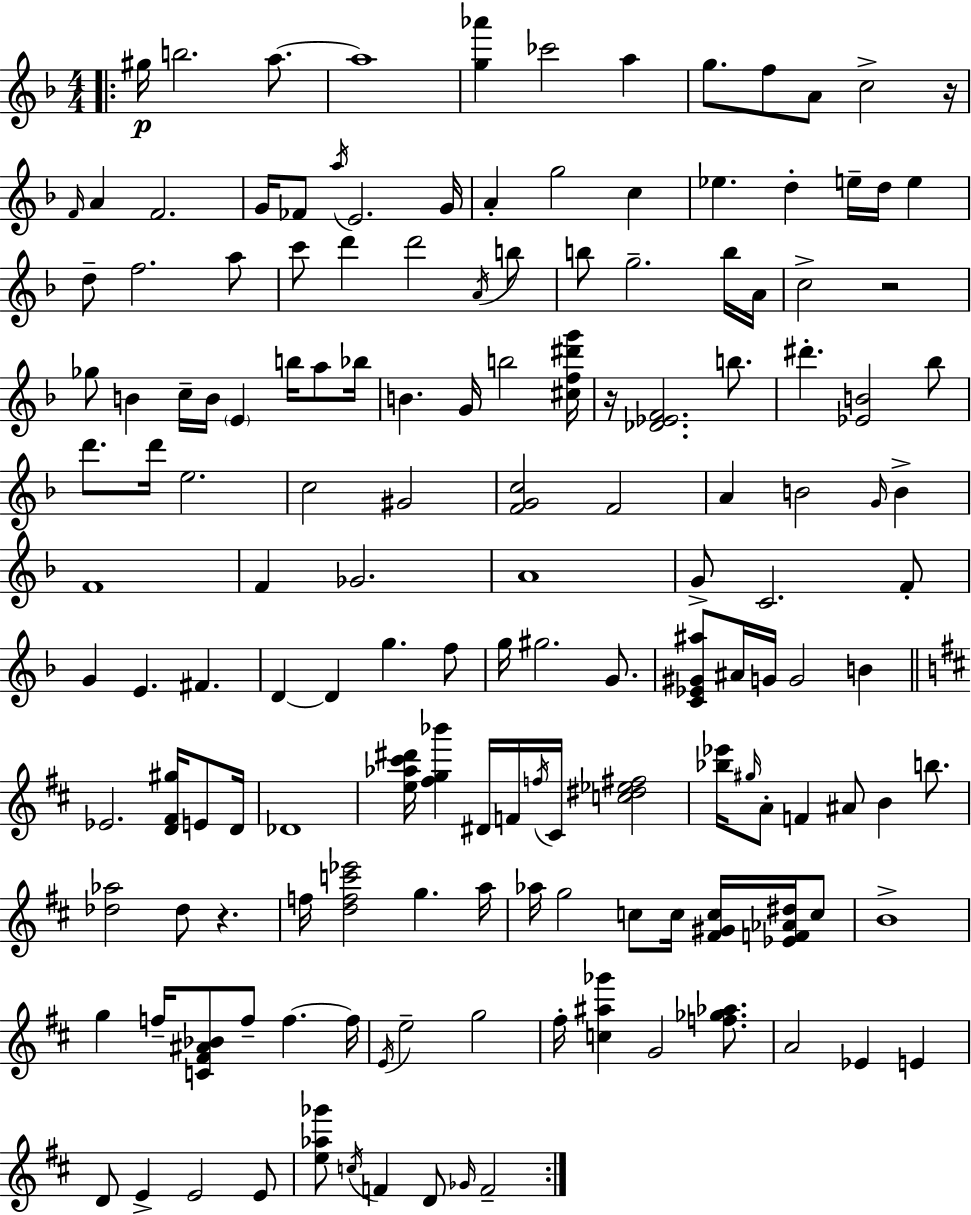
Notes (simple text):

G#5/s B5/h. A5/e. A5/w [G5,Ab6]/q Cb6/h A5/q G5/e. F5/e A4/e C5/h R/s {F4/s} A4/q F4/h. G4/s Fb4/e {A5/s} E4/h. G4/s A4/q G5/h C5/q Eb5/q. D5/q E5/s D5/s E5/q D5/e F5/h. A5/e C6/e D6/q D6/h {A4/s} B5/e B5/e G5/h. B5/s A4/s C5/h R/h Gb5/e B4/q C5/s B4/s E4/q B5/s A5/e Bb5/s B4/q. G4/s B5/h [C#5,F5,D#6,G6]/s R/s [Db4,Eb4,F4]/h. B5/e. D#6/q. [Eb4,B4]/h Bb5/e D6/e. D6/s E5/h. C5/h G#4/h [F4,G4,C5]/h F4/h A4/q B4/h {G4/s} B4/q F4/w F4/q Gb4/h. A4/w G4/e C4/h. F4/e G4/q E4/q. F#4/q. D4/q D4/q G5/q. F5/e G5/s G#5/h. G4/e. [C4,Eb4,G#4,A#5]/e A#4/s G4/s G4/h B4/q Eb4/h. [D4,F#4,G#5]/s E4/e D4/s Db4/w [E5,Ab5,C#6,D#6]/s [F#5,G5,Bb6]/q D#4/s F4/s {F5/s} C#4/s [C5,D#5,Eb5,F#5]/h [Bb5,Eb6]/s {G#5/s} A4/e F4/q A#4/e B4/q B5/e. [Db5,Ab5]/h Db5/e R/q. F5/s [D5,F5,C6,Eb6]/h G5/q. A5/s Ab5/s G5/h C5/e C5/s [F#4,G#4,C5]/s [Eb4,F4,Ab4,D#5]/s C5/e B4/w G5/q F5/s [C4,F#4,A#4,Bb4]/e F5/e F5/q. F5/s {E4/s} E5/h G5/h F#5/s [C5,A#5,Gb6]/q G4/h [F5,Gb5,Ab5]/e. A4/h Eb4/q E4/q D4/e E4/q E4/h E4/e [E5,Ab5,Gb6]/e {C5/s} F4/q D4/e {Gb4/s} F4/h